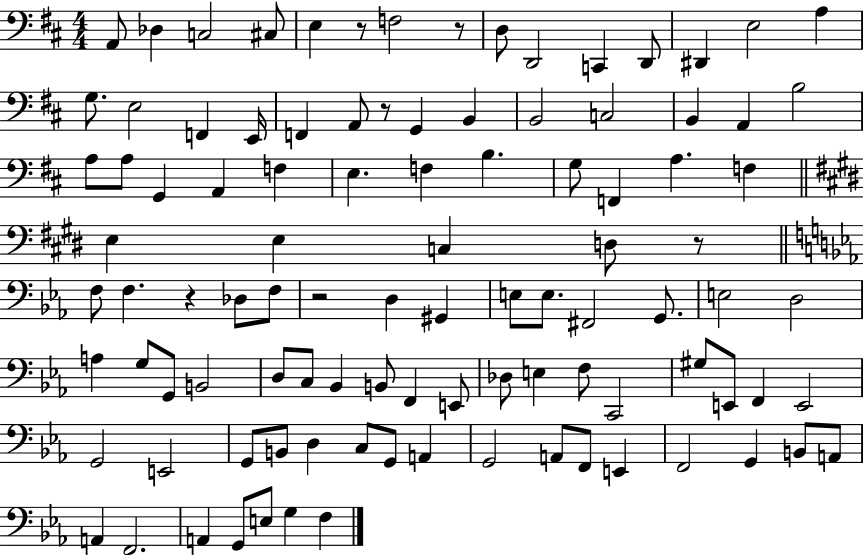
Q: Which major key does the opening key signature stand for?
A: D major